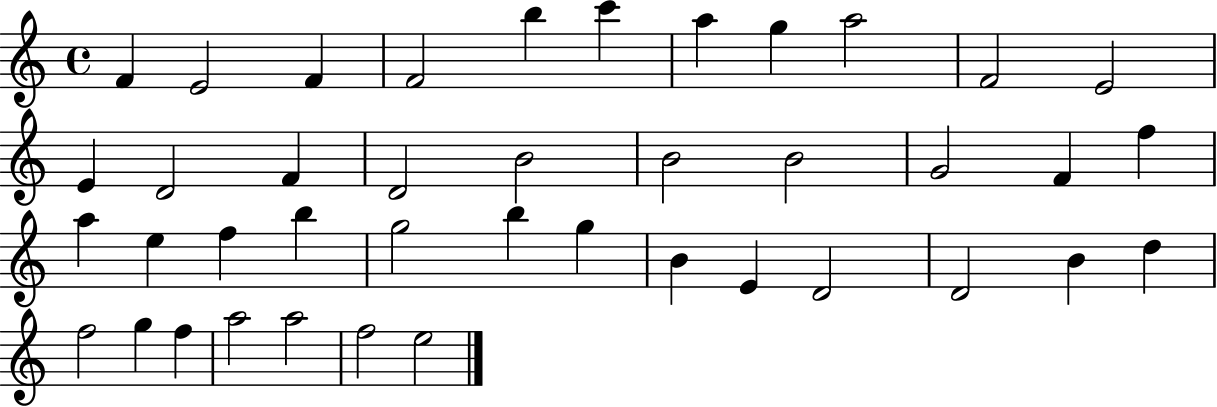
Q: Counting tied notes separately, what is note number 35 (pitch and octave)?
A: F5